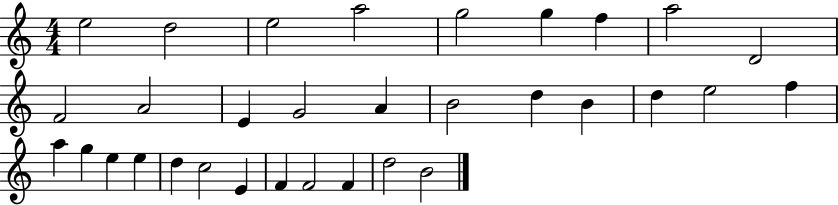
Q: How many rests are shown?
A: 0